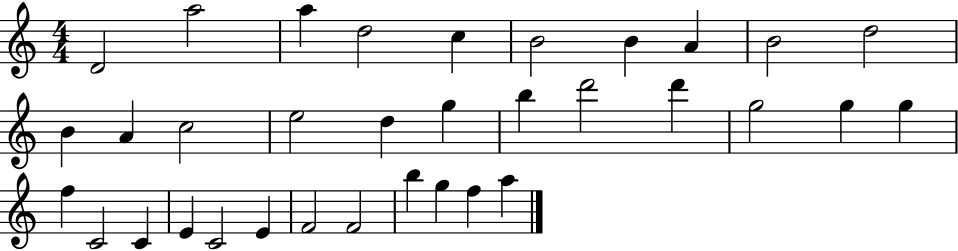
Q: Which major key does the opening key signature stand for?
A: C major